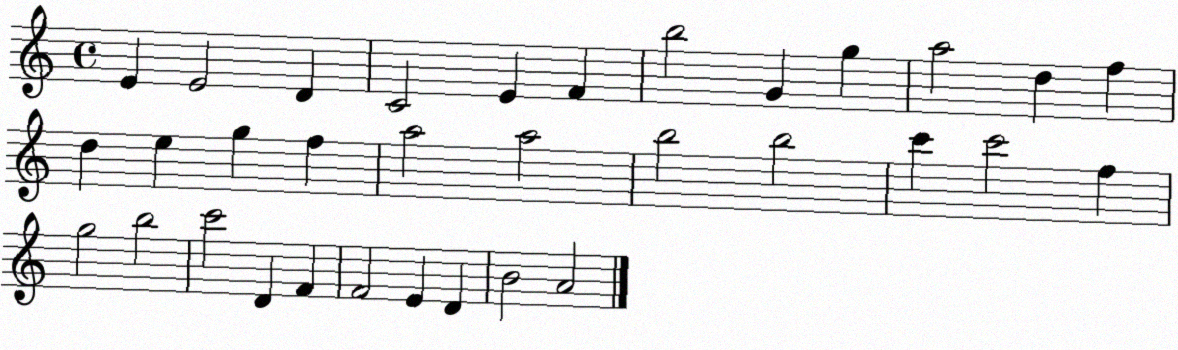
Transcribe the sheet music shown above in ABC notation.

X:1
T:
M:C
L:1/8
K:C
E2 E4 D2 | C4 E2 F2 | b4 G2 g2 | a4 d2 f2 |
d2 e2 g2 f2 | a4 a4 | b4 b4 | c'2 c'4 f2 |
g4 b4 | c'4 D2 F2 | F4 E2 D2 | B4 A4 |]